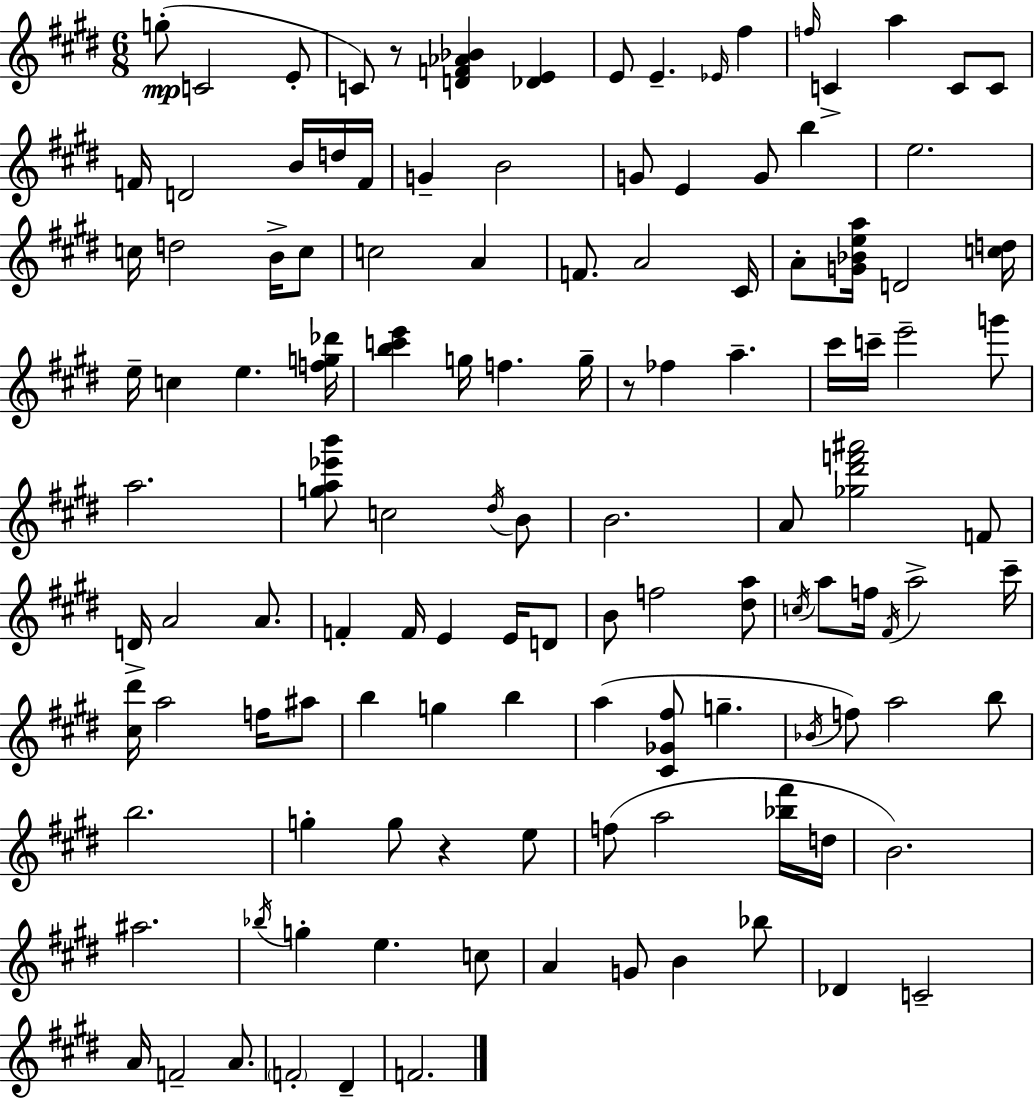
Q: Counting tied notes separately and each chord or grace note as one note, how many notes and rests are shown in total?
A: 123